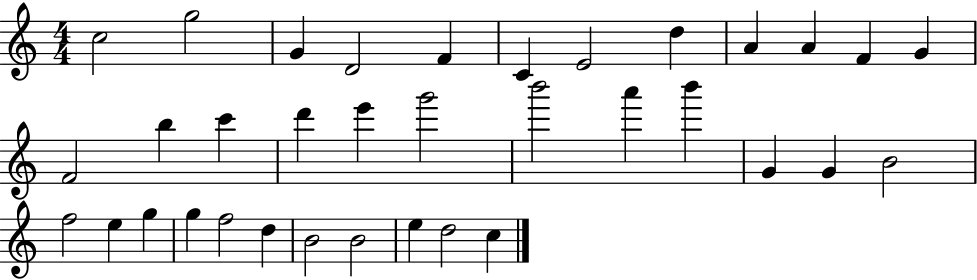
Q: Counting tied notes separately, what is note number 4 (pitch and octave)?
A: D4